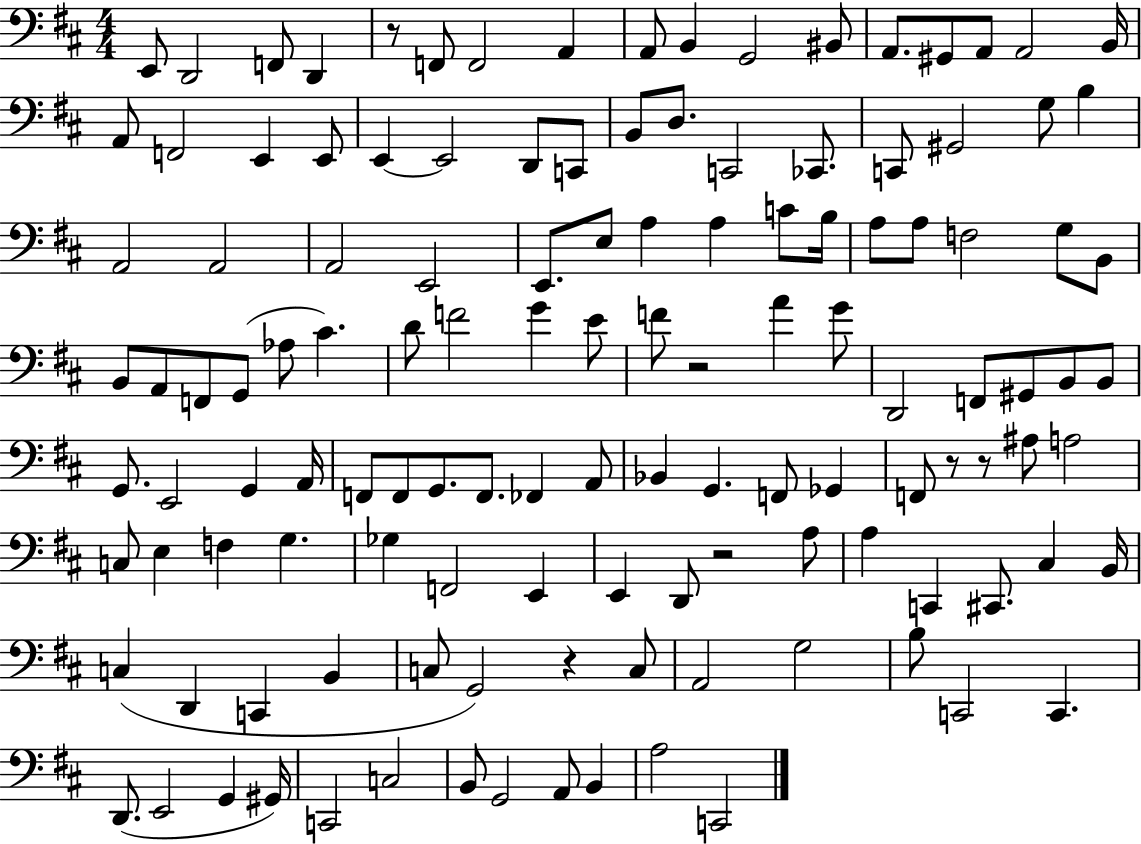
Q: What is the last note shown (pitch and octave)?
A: C2